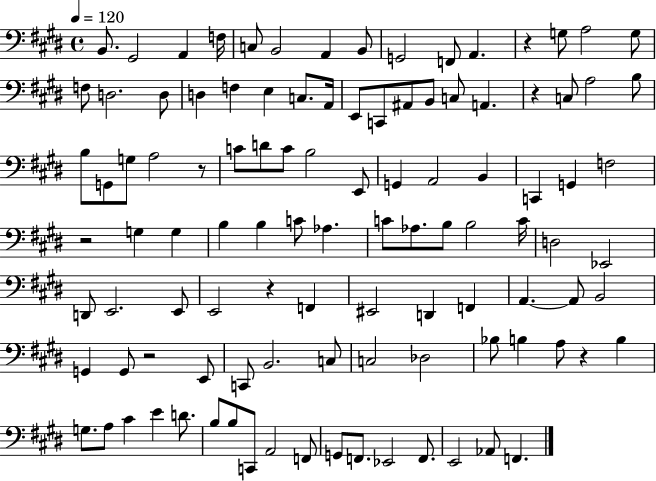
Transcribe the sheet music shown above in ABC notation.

X:1
T:
M:C
L:1/8
Q:1/4=120
K:E clef=bass
B,,3/2 G,,4 A,,2 =F,/2 | =C, B,,4 A,,2 B,, | =G,,4 =F,, A,,3 | z2 =G, A,4 =G, |
=F, =D,6 =D, | =D,2 =F,2 E,2 =C,3/2 A,,/2 | E,, =C,, ^A,, B,, =C, =A,,3 | z2 =C, A,4 B, |
B, =G,, =G, A,4 z | =C =D =C B,4 E,, | =G,,2 A,,4 B,,2 | =C,,2 =G,,2 =F,4 |
z4 =G,2 =G,2 | B,2 B,2 =C _A,3 | =C _A,3/2 B, B,4 =C/2 | =D,4 _E,,4 |
=D,, E,,6 E,, | E,,4 z2 =F,,2 | ^E,,4 =D,,2 =F,,2 | A,,3- A,, B,,4 |
=G,,2 =G,, z4 E,, | =C,, B,,6 =C, | =C,4 _D,4 | _B, =B,2 A, z2 =B,2 |
=G,3/2 A, C2 E2 =D3/2 | B, B, =C,, A,,4 =F,, | =G,, =F,,3/2 _E,,4 =F,,3/2 | E,,4 _A,, =F,,3 |]